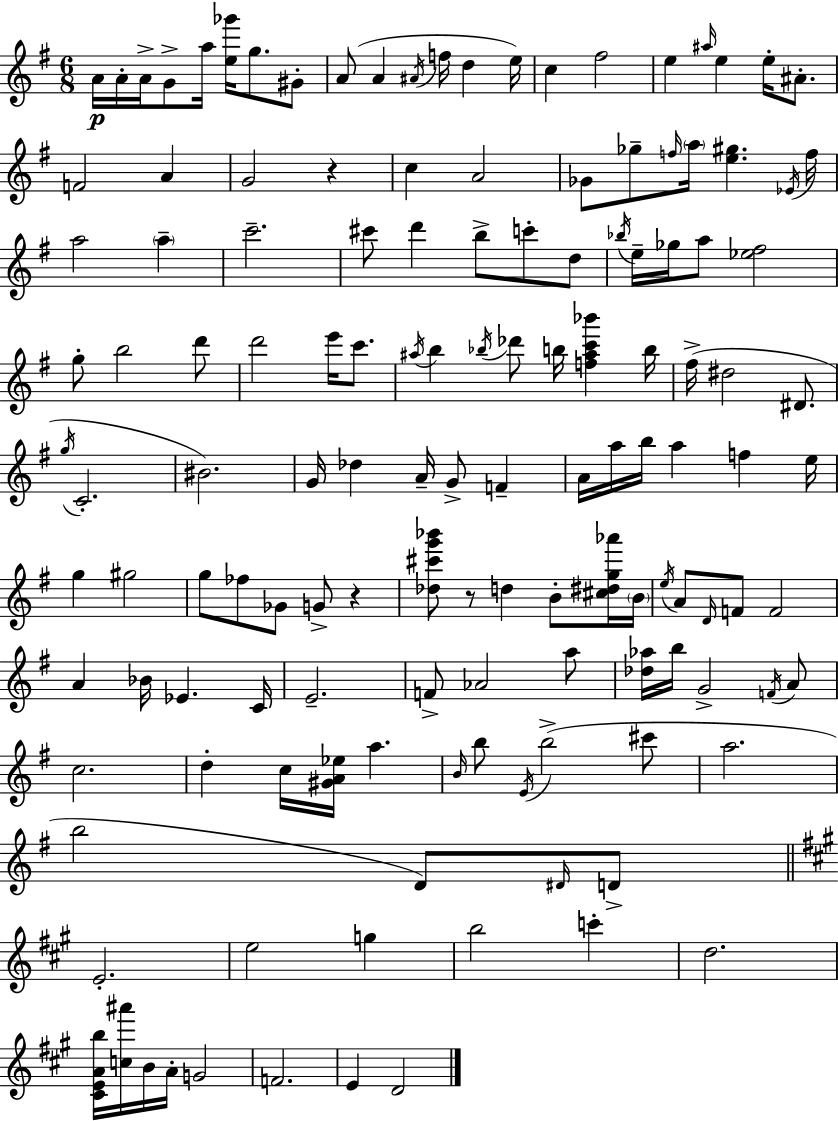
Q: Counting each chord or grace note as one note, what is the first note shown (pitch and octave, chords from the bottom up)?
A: A4